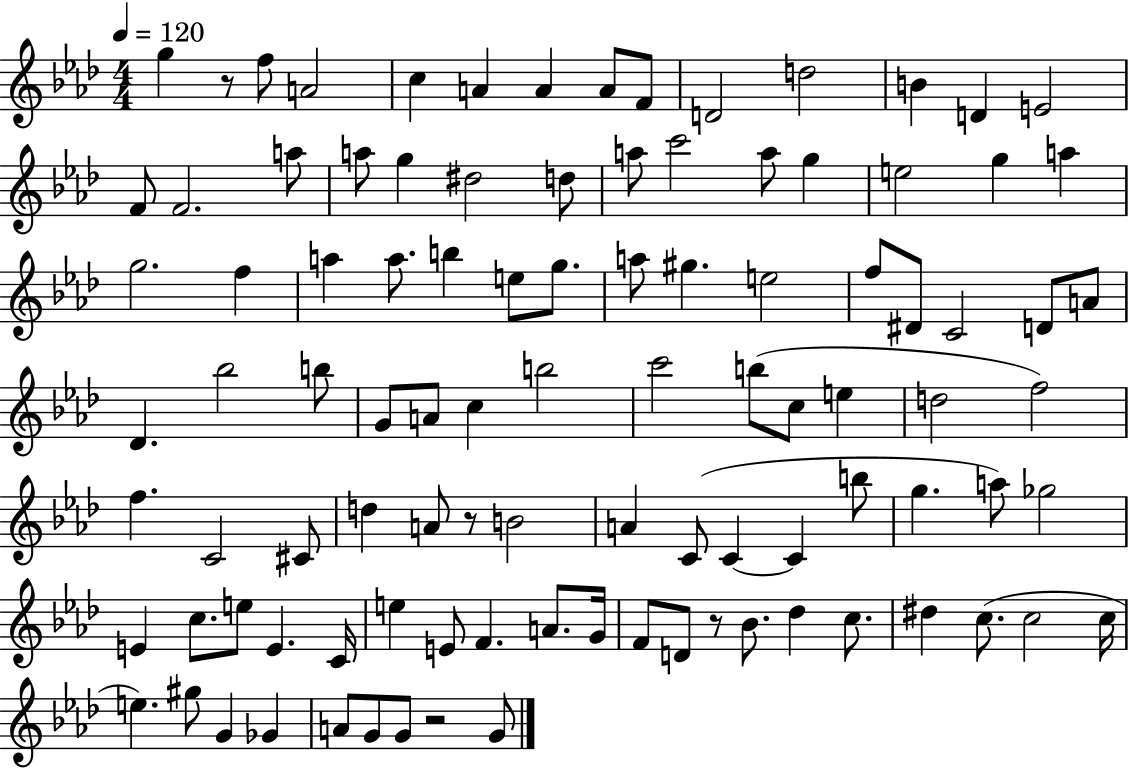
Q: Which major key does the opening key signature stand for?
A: Ab major